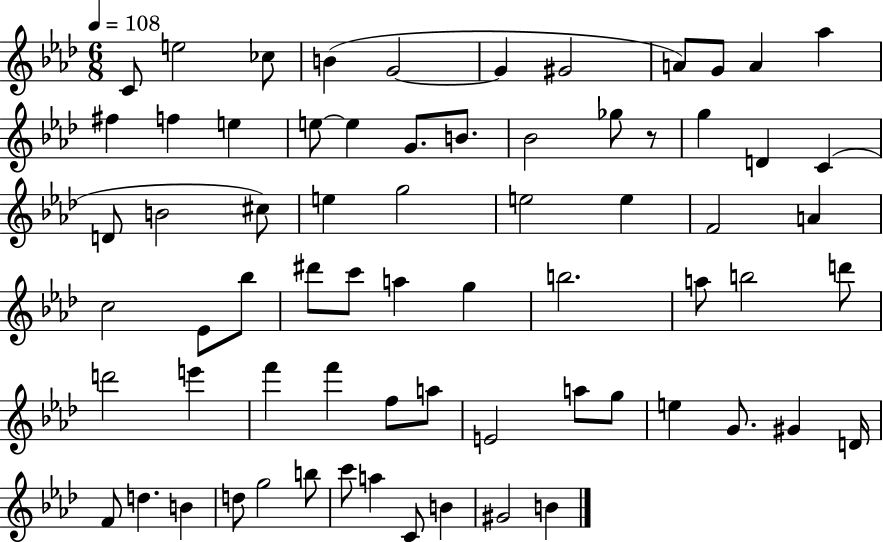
C4/e E5/h Cb5/e B4/q G4/h G4/q G#4/h A4/e G4/e A4/q Ab5/q F#5/q F5/q E5/q E5/e E5/q G4/e. B4/e. Bb4/h Gb5/e R/e G5/q D4/q C4/q D4/e B4/h C#5/e E5/q G5/h E5/h E5/q F4/h A4/q C5/h Eb4/e Bb5/e D#6/e C6/e A5/q G5/q B5/h. A5/e B5/h D6/e D6/h E6/q F6/q F6/q F5/e A5/e E4/h A5/e G5/e E5/q G4/e. G#4/q D4/s F4/e D5/q. B4/q D5/e G5/h B5/e C6/e A5/q C4/e B4/q G#4/h B4/q